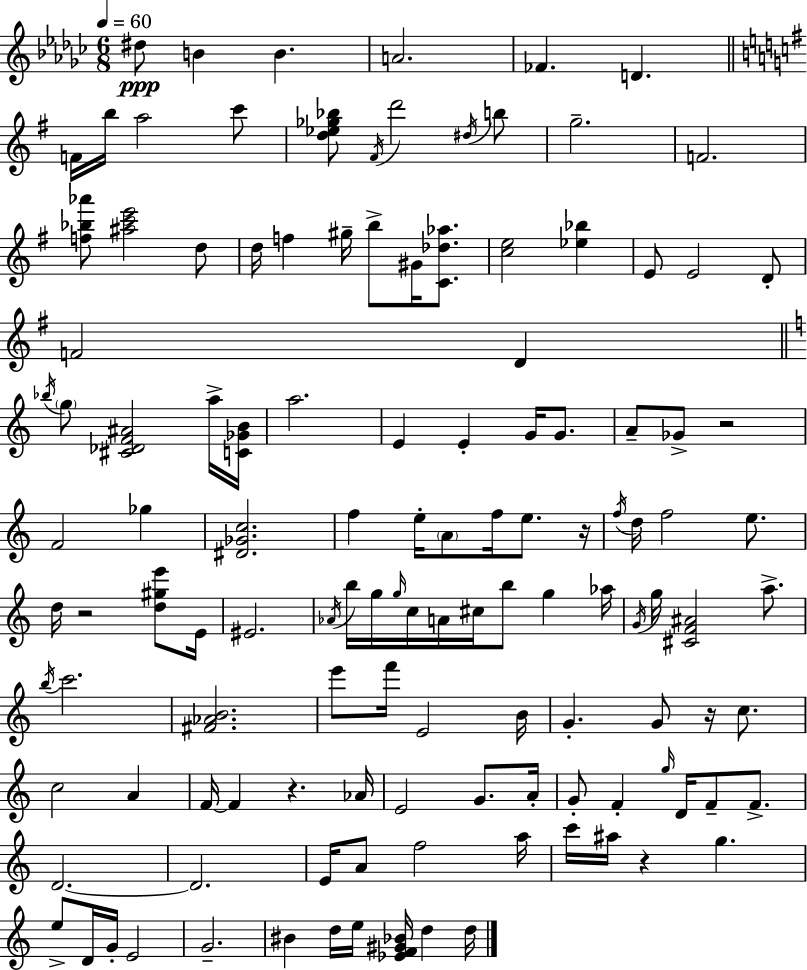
{
  \clef treble
  \numericTimeSignature
  \time 6/8
  \key ees \minor
  \tempo 4 = 60
  dis''8\ppp b'4 b'4. | a'2. | fes'4. d'4. | \bar "||" \break \key e \minor f'16 b''16 a''2 c'''8 | <d'' ees'' ges'' bes''>8 \acciaccatura { fis'16 } d'''2 \acciaccatura { dis''16 } b''8 | g''2.-- | f'2. | \break <f'' bes'' aes'''>8 <ais'' c''' e'''>2 d''8 | d''16 f''4 gis''16-- b''8-> gis'16 <c' des'' aes''>8. | <c'' e''>2 <ees'' bes''>4 | e'8 e'2 d'8-. | \break f'2 d'4 | \bar "||" \break \key c \major \acciaccatura { bes''16 } \parenthesize g''8 <cis' des' f' ais'>2 a''16-> <c' ges' b'>16 | a''2. | e'4 e'4-. g'16 g'8. | a'8-- ges'8-> r2 | \break f'2 ges''4 | <dis' ges' c''>2. | f''4 e''16-. \parenthesize a'8 f''16 e''8. r16 | \acciaccatura { f''16 } d''16 f''2 e''8. | \break d''16 r2 <d'' gis'' e'''>8 e'16 | eis'2. | \acciaccatura { aes'16 } b''16 g''16 \grace { g''16 } c''16 a'16 cis''16 b''8 g''4 aes''16 | \acciaccatura { g'16 } g''16 <cis' f' ais'>2 a''8.-> | \break \acciaccatura { b''16 } c'''2. | <fis' aes' b'>2. | e'''8 f'''16 e'2 b'16 | g'4.-. g'8 r16 c''8. | \break c''2 a'4 | f'16~ f'4 r4. aes'16 | e'2 g'8. a'16-. | g'8-. f'4-. \grace { g''16 } d'16 f'8-- f'8.-> | \break d'2.~ | d'2. | e'16 a'8 f''2 a''16 | c'''16 ais''16 r4 g''4. | \break e''8-> d'16 g'16-. e'2 | g'2.-- | bis'4 d''16 e''16 <ees' f' gis' bes'>16 d''4 d''16 | \bar "|."
}